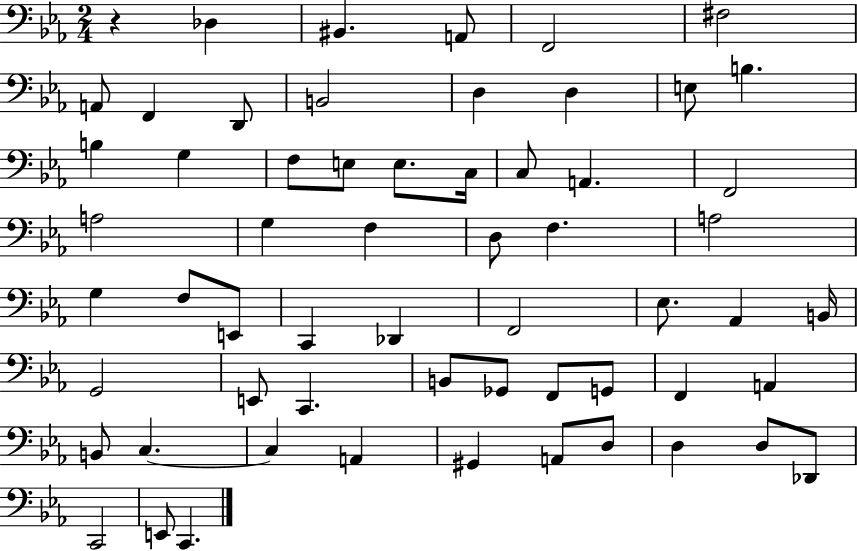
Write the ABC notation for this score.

X:1
T:
M:2/4
L:1/8
K:Eb clef=bass
z2 _D,2 | ^B,,3 =A,, | F,,4 | ^F,4 |
=A,, F,,2 D,, | =B,,4 | D,2 D,2 | =E, =B,3 |
=B,2 G,2 | F, =E, =E,3/2 C,/2 | C, =A,,3 | F,,4 |
=A,4 | G,2 F,2 | D, F,3 | =A,4 |
G,2 F, =E,, | C,,2 _D,,2 | F,,4 | E,3/2 A,,2 =B,,/2 |
G,,4 | =E,, C,,3 | =B,, _G,, F,, =G,, | F,,2 =A,,2 |
=B,, C,3- | C,2 =A,,2 | ^G,,2 =A,, D, | D,2 D, _D,, |
C,,4 | =E,, C,,3 |]